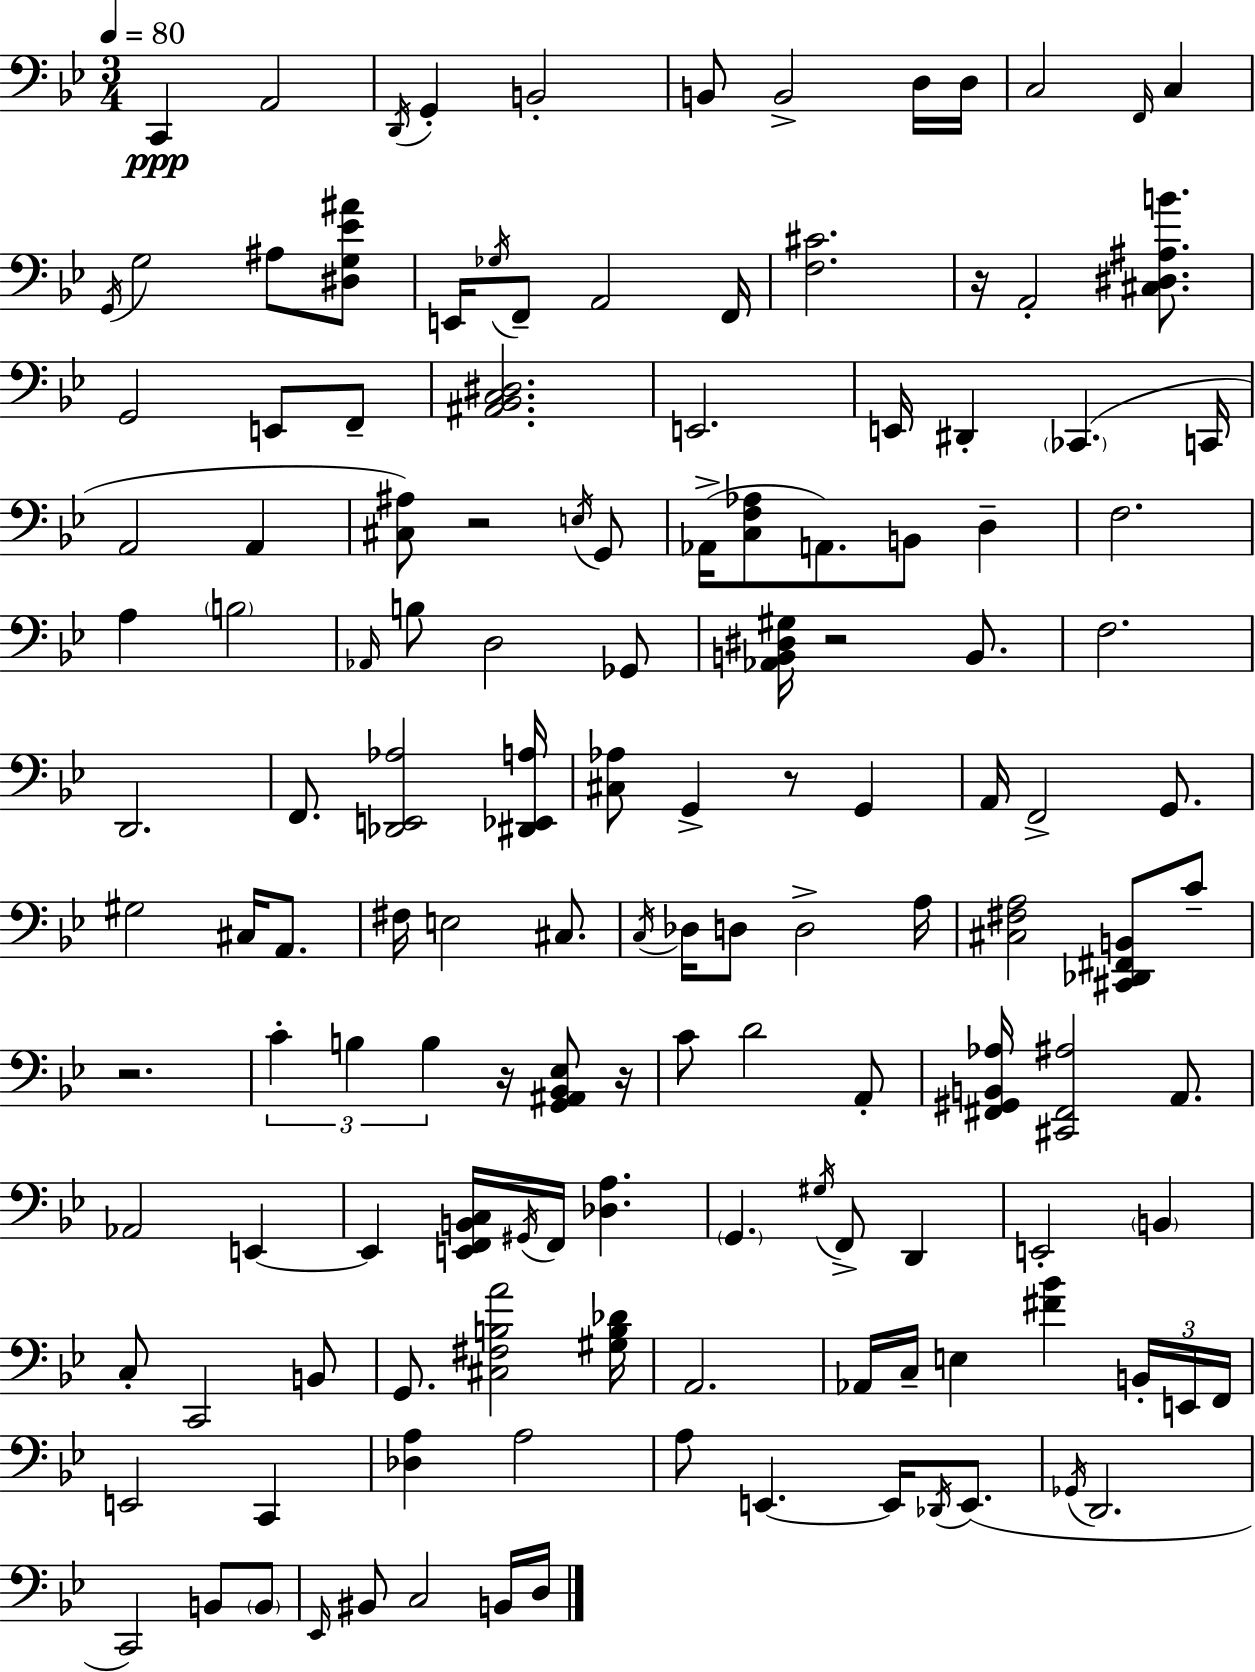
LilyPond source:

{
  \clef bass
  \numericTimeSignature
  \time 3/4
  \key g \minor
  \tempo 4 = 80
  c,4\ppp a,2 | \acciaccatura { d,16 } g,4-. b,2-. | b,8 b,2-> d16 d16 | c2 \grace { f,16 } c4 | \break \acciaccatura { g,16 } g2 ais8 <dis g ees' ais'>8 | e,16 \acciaccatura { ges16 } f,8-- a,2 f,16 | <f cis'>2. | r16 a,2-. <cis dis ais b'>8. | \break g,2 e,8 f,8-- | <ais, bes, c dis>2. | e,2. | e,16 dis,4-. \parenthesize ces,4.( c,16 | \break a,2 a,4 | <cis ais>8) r2 \acciaccatura { e16 } g,8 | aes,16->( <c f aes>8 a,8.) b,8 d4-- | f2. | \break a4 \parenthesize b2 | \grace { aes,16 } b8 d2 ges,8 | <aes, b, dis gis>16 r2 b,8. | f2. | \break d,2. | f,8. <des, e, aes>2 <dis, ees, a>16 | <cis aes>8 g,4-> r8 g,4 | a,16 f,2-> g,8. | \break gis2 cis16 a,8. | fis16 e2 cis8. | \acciaccatura { c16 } des16 d8 d2-> a16 | <cis fis a>2 <cis, des, fis, b,>8 c'8-- | \break r2. | \tuplet 3/2 { c'4-. b4 b4 } r16 <g, ais, bes, ees>8 r16 | c'8 d'2 a,8-. | <fis, gis, b, aes>16 <cis, fis, ais>2 a,8. | \break aes,2 e,4~ | e,4 <e, f, b, c>16 \acciaccatura { gis,16 } f,16 <des a>4. | \parenthesize g,4. \acciaccatura { gis16 } f,8-> d,4 | e,2-. \parenthesize b,4 | \break c8-. c,2 b,8 | g,8. <cis fis b a'>2 <gis b des'>16 | a,2. | aes,16 c16-- e4 <fis' bes'>4 \tuplet 3/2 { b,16-. e,16 f,16 } | \break e,2 c,4 | <des a>4 a2 | a8 e,4.~ e,16 \acciaccatura { des,16 } e,8.( | \acciaccatura { ges,16 } d,2. | \break c,2) b,8 \parenthesize b,8 | \grace { ees,16 } bis,8 c2 b,16 d16 | \bar "|."
}